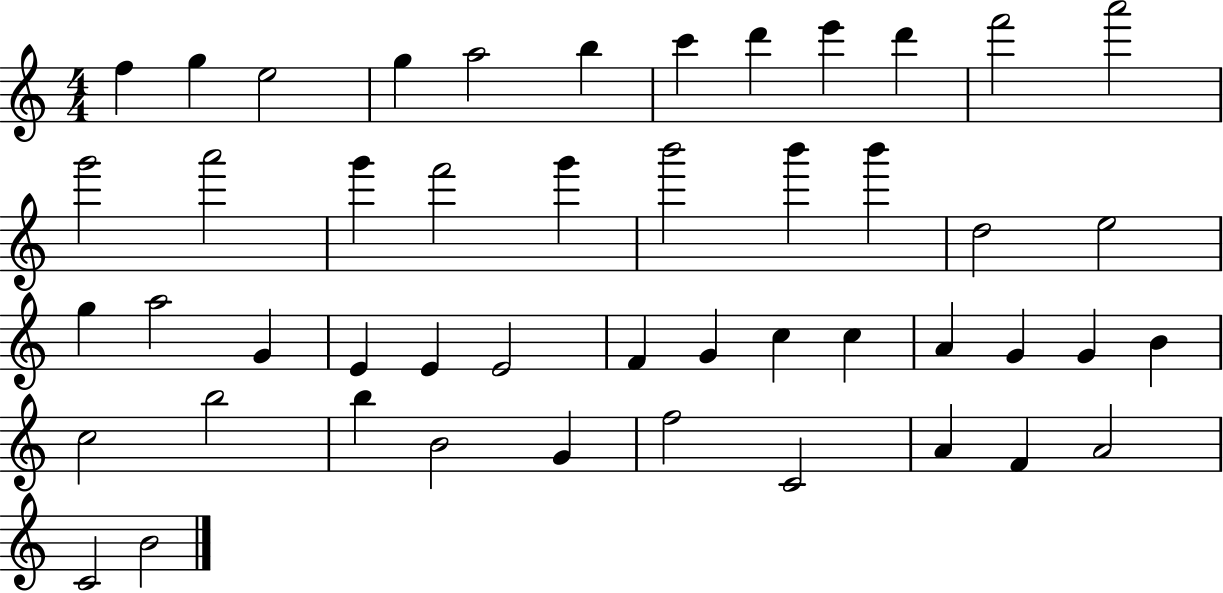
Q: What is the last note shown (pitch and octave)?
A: B4